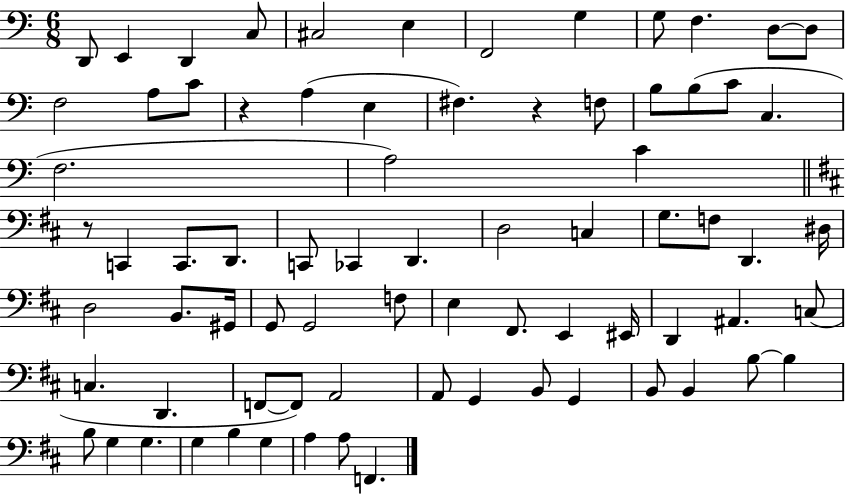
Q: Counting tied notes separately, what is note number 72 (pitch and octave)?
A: A3